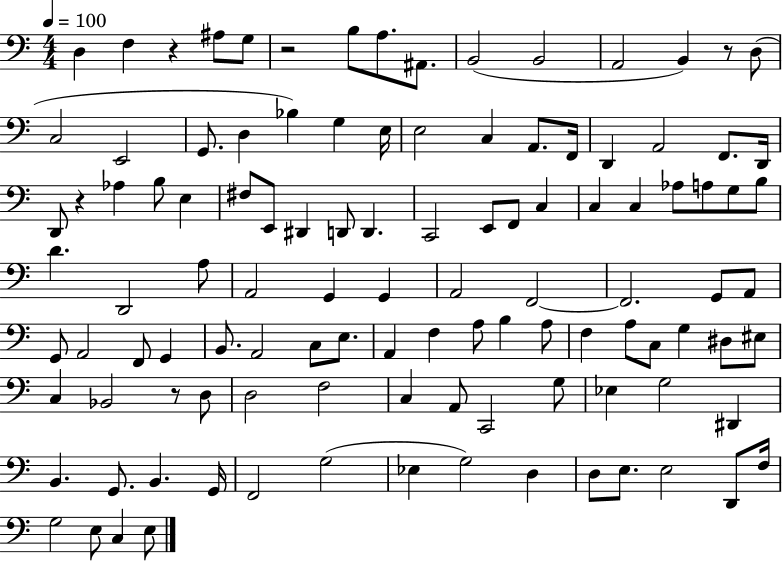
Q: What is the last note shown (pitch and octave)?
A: E3